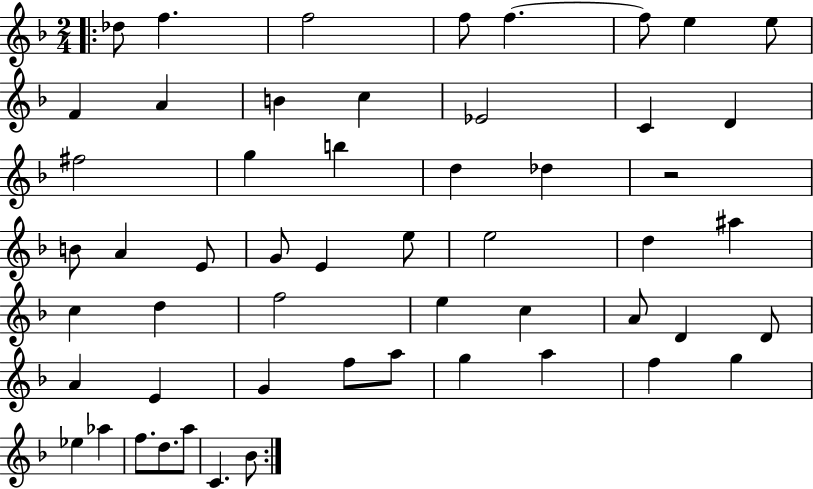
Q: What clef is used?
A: treble